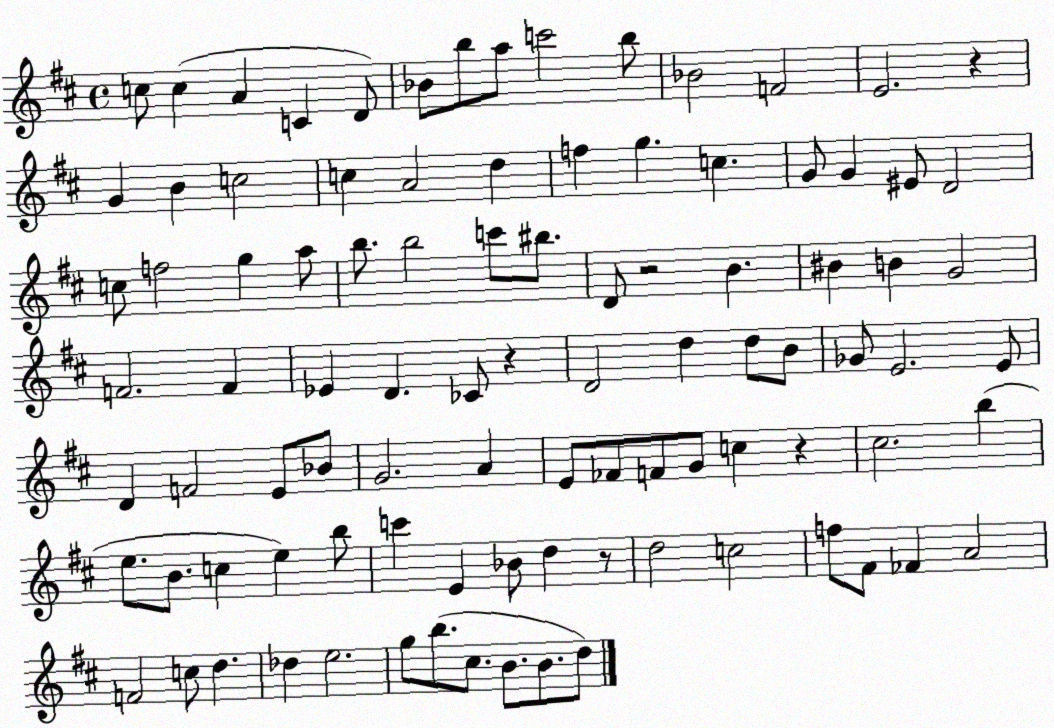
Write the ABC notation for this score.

X:1
T:
M:C
L:1/8
K:D
=c (=c2 A2 =C2 D) | _B =b a =c'4 =b | _B4 =F4 | E6 z2 |
G2 B2 =c4 | =c2 A4 d2 | =f2 g3 =c3 | G G2 ^E D4 |
=c =f4 g2 a | b3/2 b4 =c' ^b3/2 | D z4 B3 | ^B2 =B2 G4 |
=F6 =F2 | _E2 D3 _C z2 | D4 d2 d B | _G E6 E |
D2 =F4 E _B | G6 A2 | E _F =F G =c2 z2 | c6 (b2 |
e3/2 B3/2 =c2 e2) b | =c'2 E2 _B d2 z | d4 =c4 | =f ^F _F2 A4 |
=F4 =c d3 | _d2 e6 | g (b3/2 c3/2 B3/2 B3/2 d) |]